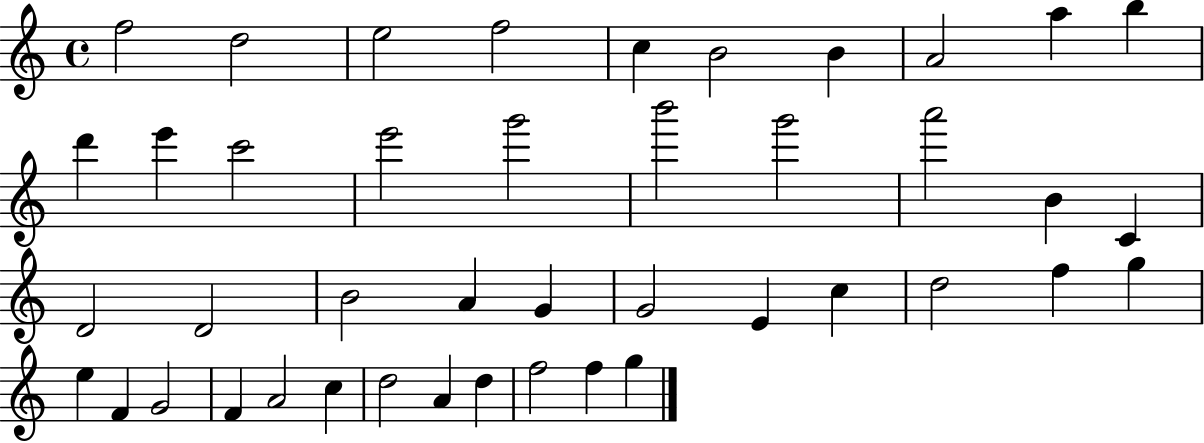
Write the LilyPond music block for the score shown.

{
  \clef treble
  \time 4/4
  \defaultTimeSignature
  \key c \major
  f''2 d''2 | e''2 f''2 | c''4 b'2 b'4 | a'2 a''4 b''4 | \break d'''4 e'''4 c'''2 | e'''2 g'''2 | b'''2 g'''2 | a'''2 b'4 c'4 | \break d'2 d'2 | b'2 a'4 g'4 | g'2 e'4 c''4 | d''2 f''4 g''4 | \break e''4 f'4 g'2 | f'4 a'2 c''4 | d''2 a'4 d''4 | f''2 f''4 g''4 | \break \bar "|."
}